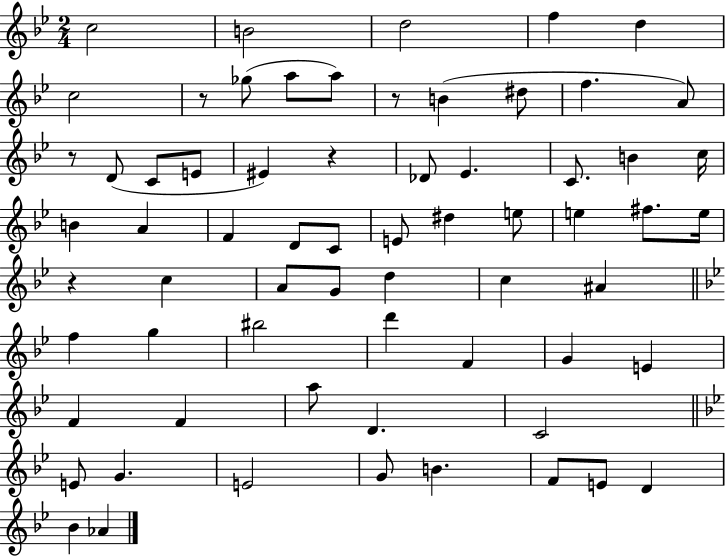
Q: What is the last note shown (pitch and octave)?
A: Ab4